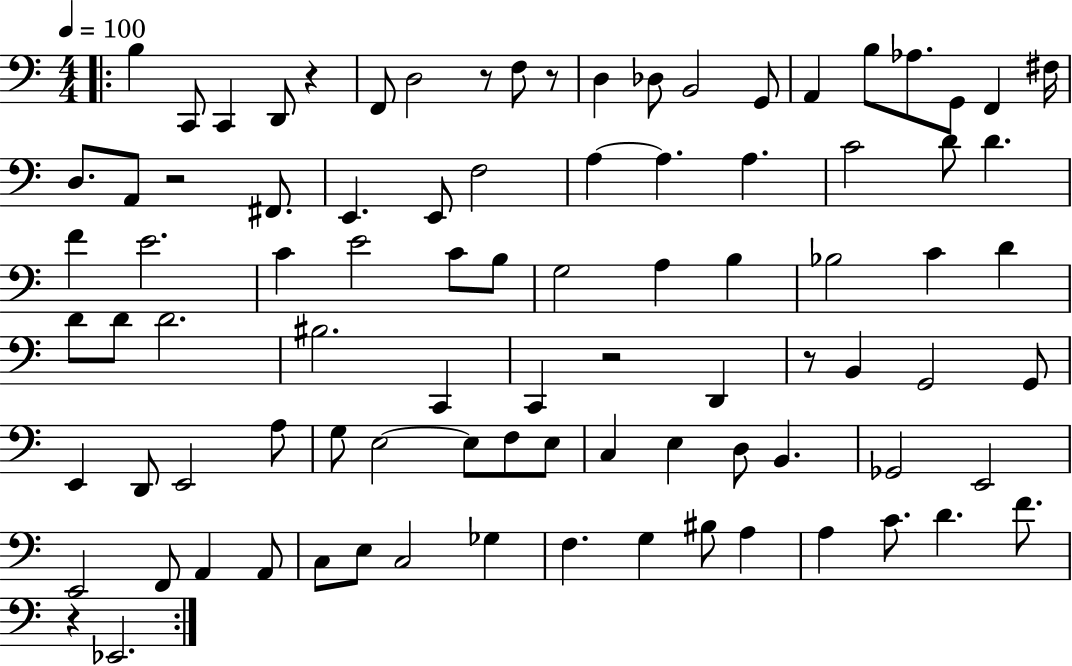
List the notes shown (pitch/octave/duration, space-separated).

B3/q C2/e C2/q D2/e R/q F2/e D3/h R/e F3/e R/e D3/q Db3/e B2/h G2/e A2/q B3/e Ab3/e. G2/e F2/q F#3/s D3/e. A2/e R/h F#2/e. E2/q. E2/e F3/h A3/q A3/q. A3/q. C4/h D4/e D4/q. F4/q E4/h. C4/q E4/h C4/e B3/e G3/h A3/q B3/q Bb3/h C4/q D4/q D4/e D4/e D4/h. B#3/h. C2/q C2/q R/h D2/q R/e B2/q G2/h G2/e E2/q D2/e E2/h A3/e G3/e E3/h E3/e F3/e E3/e C3/q E3/q D3/e B2/q. Gb2/h E2/h E2/h F2/e A2/q A2/e C3/e E3/e C3/h Gb3/q F3/q. G3/q B#3/e A3/q A3/q C4/e. D4/q. F4/e. R/q Eb2/h.